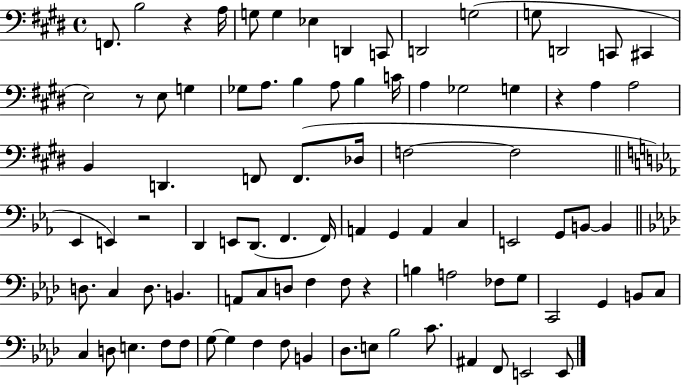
F2/e. B3/h R/q A3/s G3/e G3/q Eb3/q D2/q C2/e D2/h G3/h G3/e D2/h C2/e C#2/q E3/h R/e E3/e G3/q Gb3/e A3/e. B3/q A3/e B3/q C4/s A3/q Gb3/h G3/q R/q A3/q A3/h B2/q D2/q. F2/e F2/e. Db3/s F3/h F3/h Eb2/q E2/q R/h D2/q E2/e D2/e. F2/q. F2/s A2/q G2/q A2/q C3/q E2/h G2/e B2/e B2/q D3/e. C3/q D3/e. B2/q. A2/e C3/e D3/e F3/q F3/e R/q B3/q A3/h Fb3/e G3/e C2/h G2/q B2/e C3/e C3/q D3/e E3/q. F3/e F3/e G3/e G3/q F3/q F3/e B2/q Db3/e. E3/e Bb3/h C4/e. A#2/q F2/e E2/h E2/e